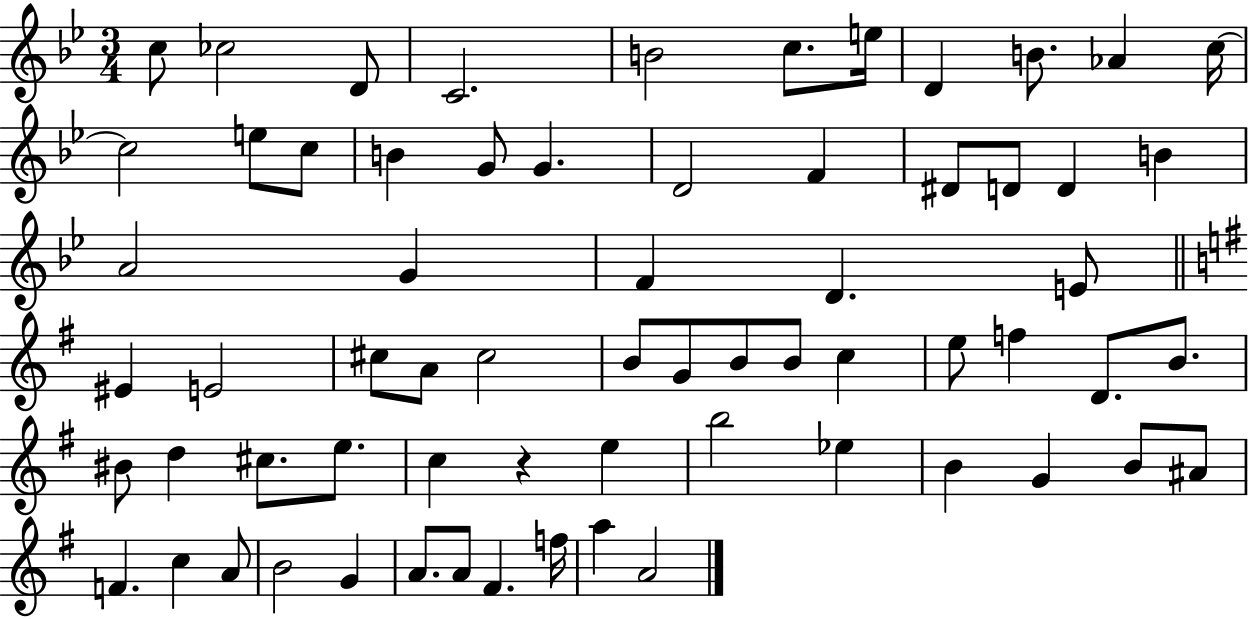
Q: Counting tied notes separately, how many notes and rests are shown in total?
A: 66